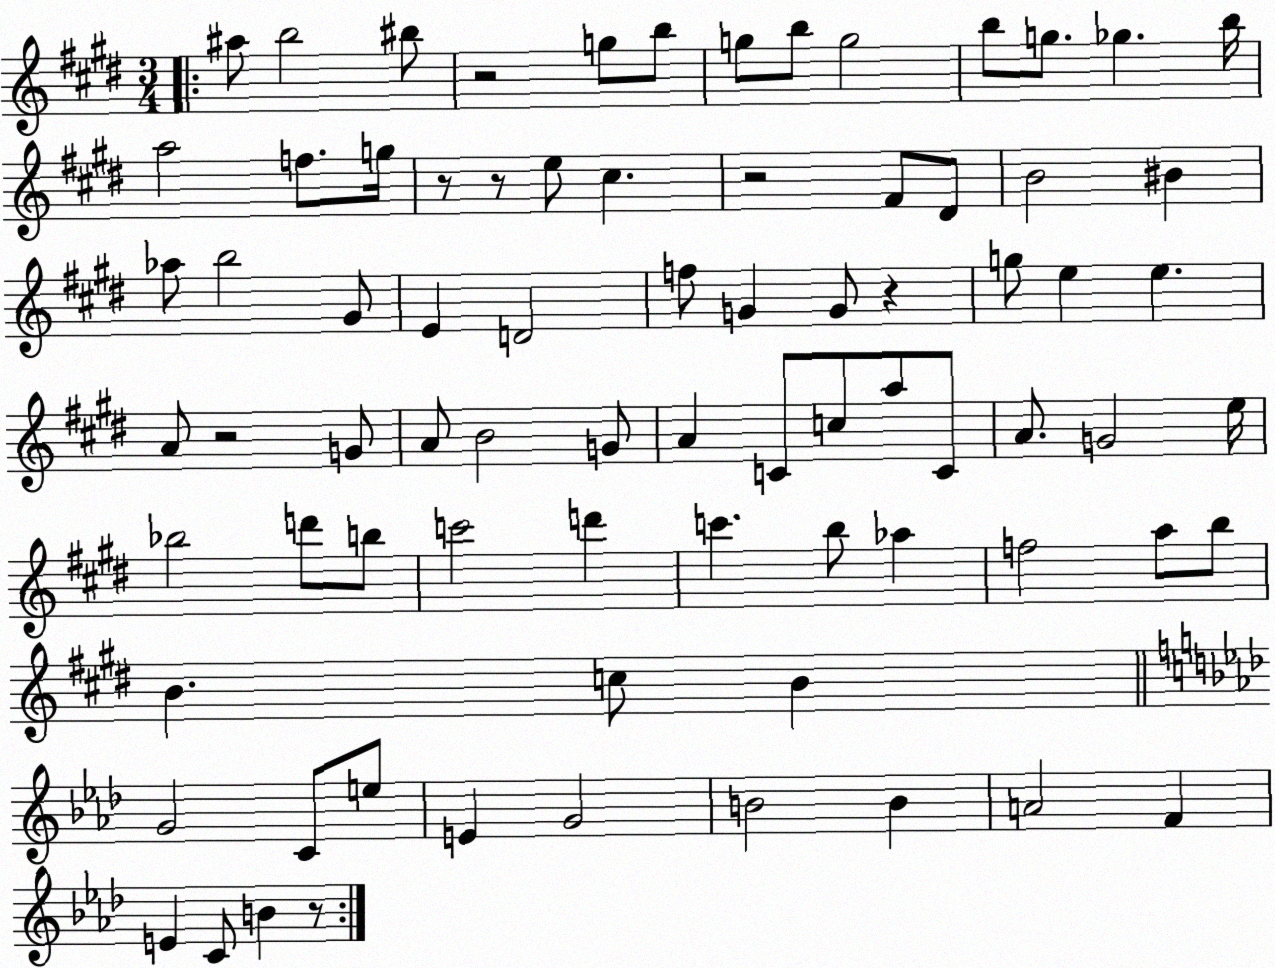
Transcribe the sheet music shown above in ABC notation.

X:1
T:
M:3/4
L:1/8
K:E
|: ^a b4 ^b | z4 =g b | =g b =g4 | b =g3/2 _g3 b/2 |
a4 =f3/2 =g/2 | z z e c3 | z4 F D | B4 ^B2 |
_a b4 G | E2 =D4 | =f =G2 =G z2 | =g e2 e3 |
A z4 =G | A B4 =G | A2 =C =c a =C | A3/2 =G4 e/2 |
_b4 =d' =b | =c'4 =d'2 | =c'3 b _a2 | =f4 a b |
B3 =c B2 ||
K:Fm
G4 C =e | =E2 G4 | =B4 =B2 | =A4 F2 |
=E2 C =B2 z :|